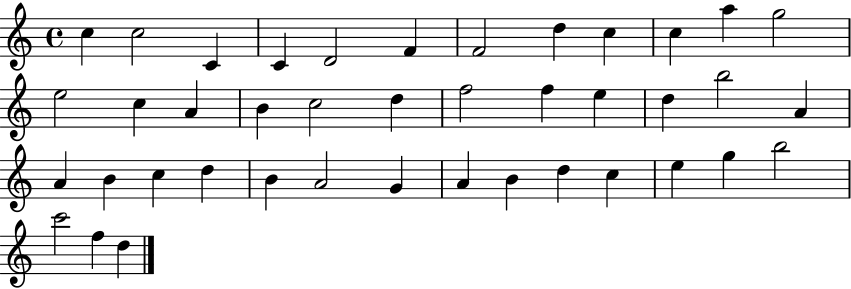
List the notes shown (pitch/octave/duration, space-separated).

C5/q C5/h C4/q C4/q D4/h F4/q F4/h D5/q C5/q C5/q A5/q G5/h E5/h C5/q A4/q B4/q C5/h D5/q F5/h F5/q E5/q D5/q B5/h A4/q A4/q B4/q C5/q D5/q B4/q A4/h G4/q A4/q B4/q D5/q C5/q E5/q G5/q B5/h C6/h F5/q D5/q